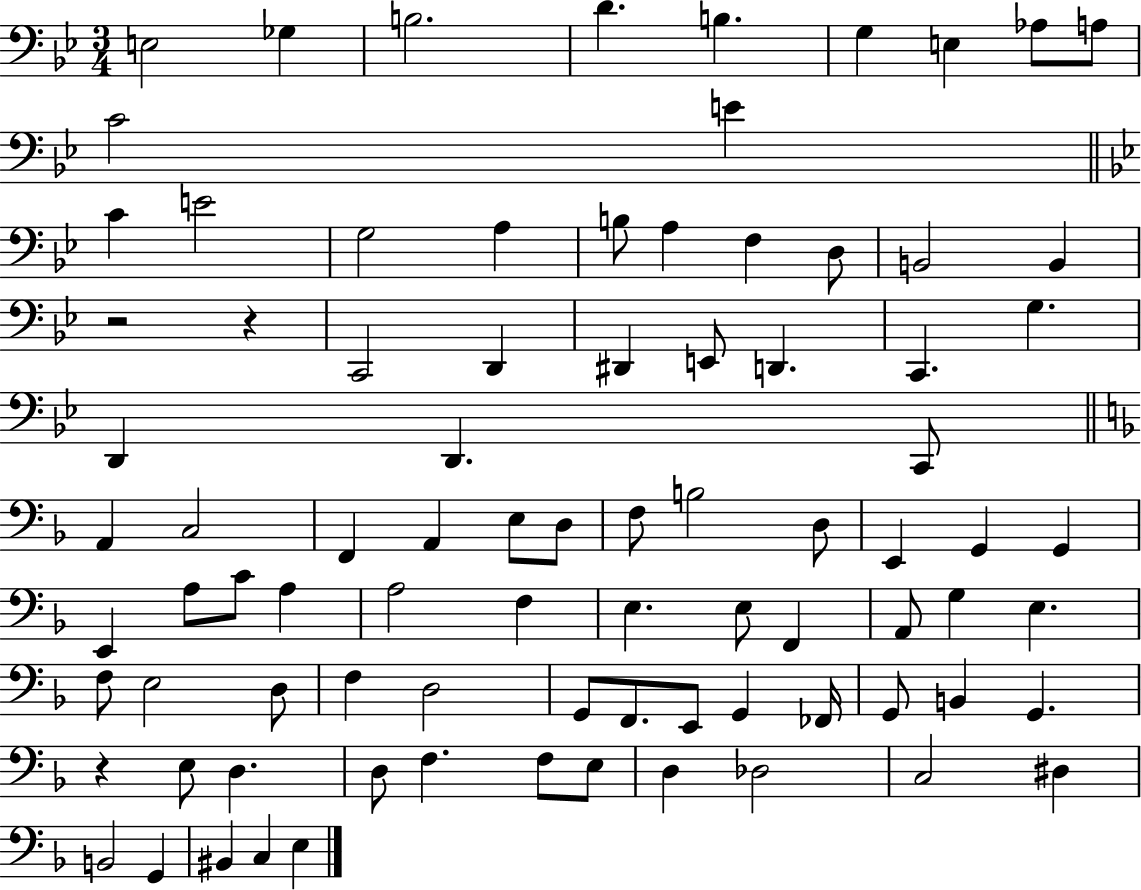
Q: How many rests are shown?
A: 3